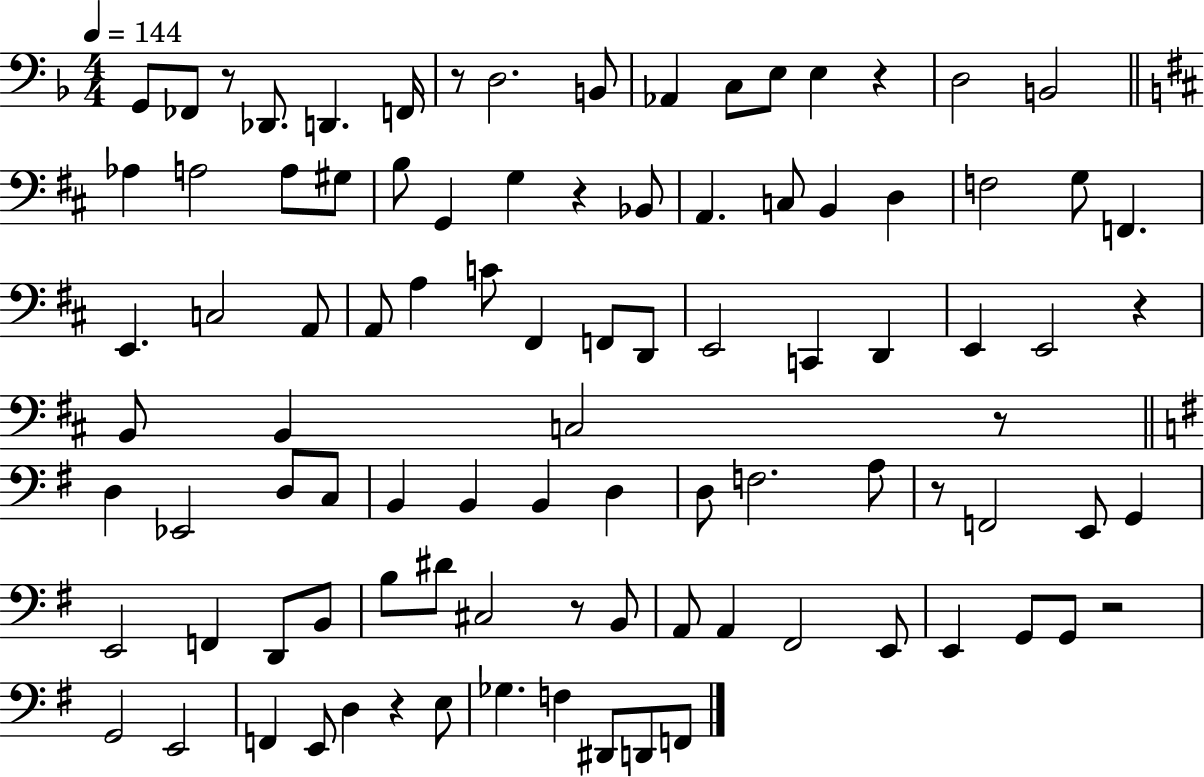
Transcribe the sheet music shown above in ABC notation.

X:1
T:
M:4/4
L:1/8
Q:1/4=144
K:F clef=bass
G,, _F,, z _D,,3/2 =D,,3 =F,,/2 | z D,6 =B,, | _A,,2 C, E, E,2 z2 | D,4 =B,,4 ||
K:Bm clef=bass
_A,2 =A,4 =A, ^G, | B, G,,2 G,2 z2 _B,, | A,,3 =C, B,,2 D,2 | =F,4 G, =F,,3 |
E,,3 =C,4 A,, | A,, A,2 =C F,,2 =F,, D,, | E,,4 =C,,2 D,,2 | E,,2 E,,4 z2 |
B,, B,,2 =C,4 z ||
K:G clef=bass
D,2 _E,,4 D, C, | B,,2 B,,2 B,,2 D,2 | D, =F,6 A, | z =F,,4 E,, G,,2 |
E,,4 =F,,2 D,, B,, | B, ^D ^C,4 z B,, | A,, A,,2 F,,4 E,, | E,,2 G,, G,, z4 |
G,,4 E,,4 | =F,,2 E,, D,2 z2 E, | _G,3 =F,2 ^D,, =D,, =F,, |]